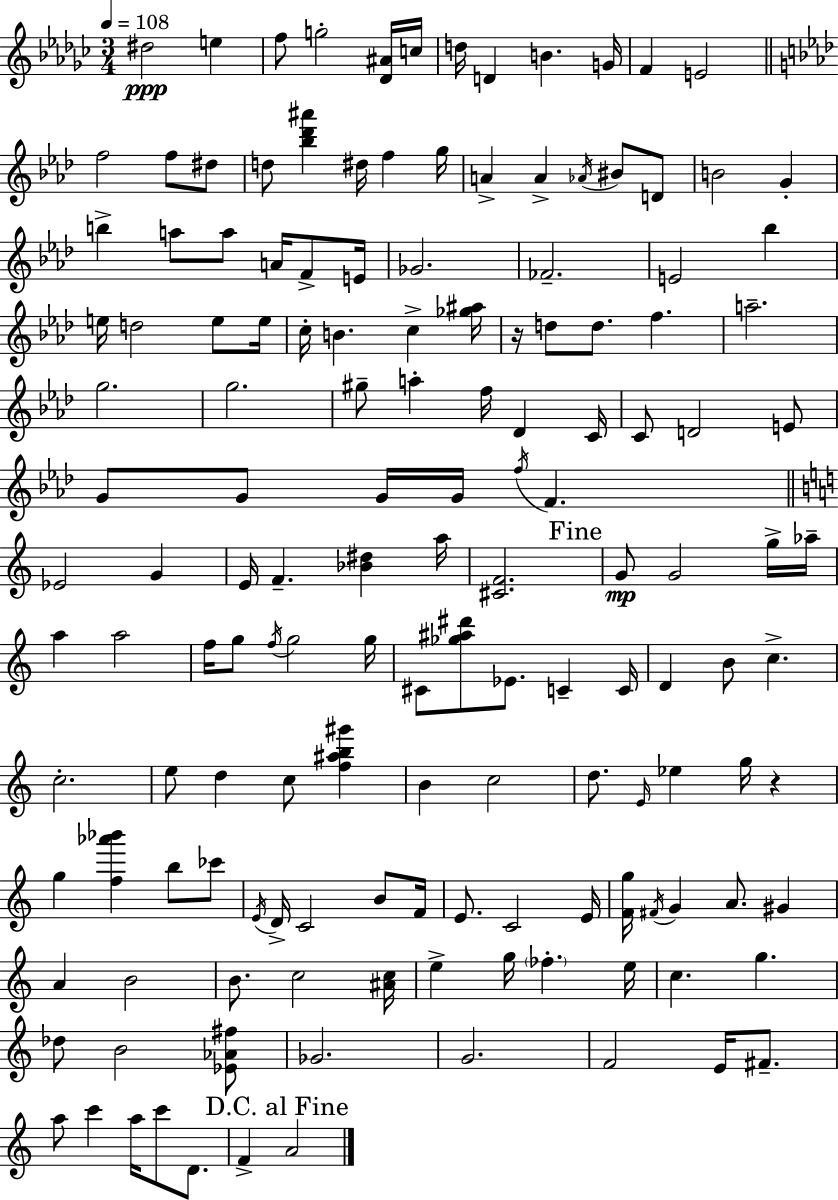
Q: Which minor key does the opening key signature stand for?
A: Eb minor